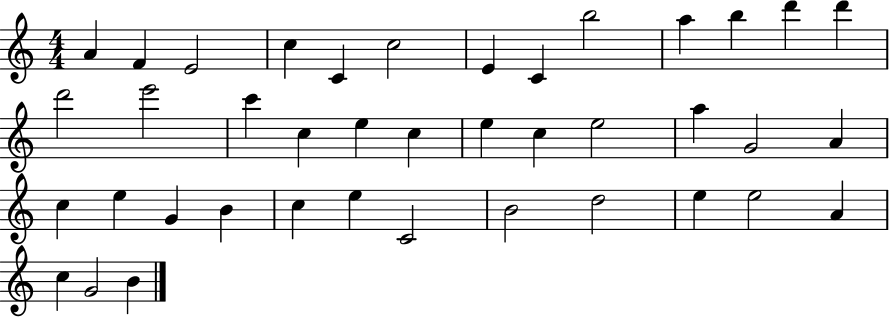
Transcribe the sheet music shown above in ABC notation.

X:1
T:
M:4/4
L:1/8
K:C
A2 F2 E4 | c2 C2 c4 | E2 C2 b4 | a2 b2 d'2 d'2 |
d'4 e'4 | c'2 c2 e2 c2 | e2 c2 e4 | a2 G4 A2 |
c2 e2 G2 B2 | c2 e2 C4 | B4 d4 | e2 e4 A2 |
c2 G4 B2 |]